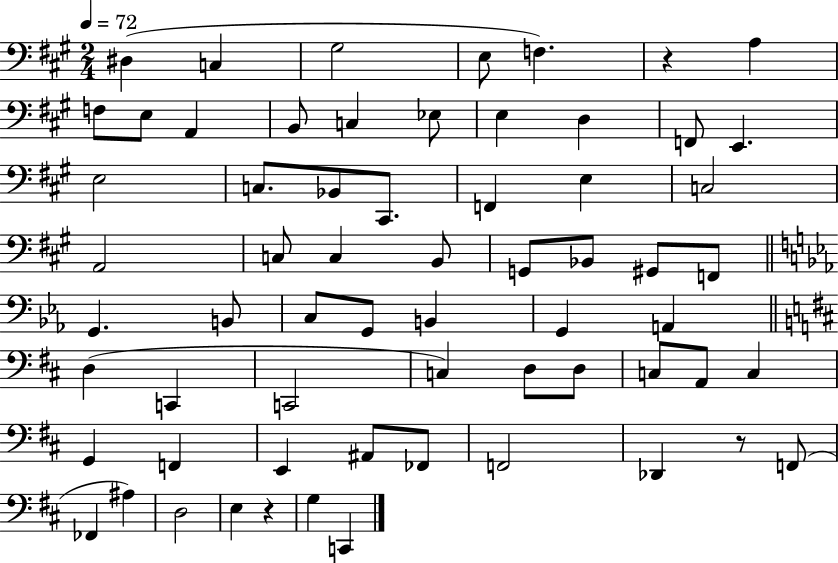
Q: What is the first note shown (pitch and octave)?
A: D#3